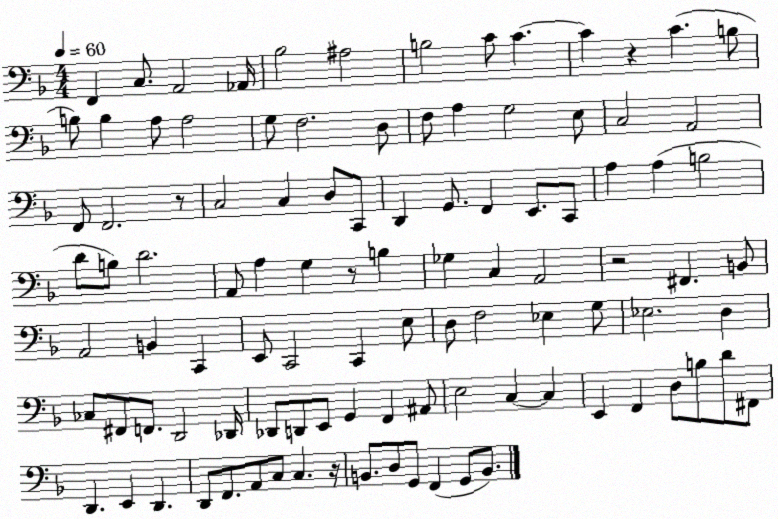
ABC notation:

X:1
T:
M:4/4
L:1/8
Q:1/4=60
K:F clef=bass
F,,2 C,3/2 A,,4 _A,,/2 | B,4 ^A,4 | =B,4 C C3- | C2 z2 (C3 =B, |
=B,) =B,2 A, A,4 | G, F,6 D, | F, A,2 G,4 E, | C,4 A,,4 |
F,, F,,6 z | C,4 C,2 D, C,, | D,,2 G,,3/2 F,,2 E,,3/2 C,, | A,2 (A,2 =B,4 |
D =B,) D6 | A,, A,2 G,2 z =B,2 | _G,2 C,2 A,,4 | z4 ^F,,3 =B,, |
A,,4 =B,,2 C,,2 | E,, C,,4 C,,2 E, | D, F,4 _E,2 G, | _E,6 D,2 |
_C, ^F,, =F,,3/2 D,,4 _D,,/2 | _D,, =D,, E,, G,,2 F,,2 ^A,, | E,4 C,2- C,2 | E,,2 F,,2 D, =B, D ^F,, |
D,,3 E,,2 D,,3 | D,, F,,3/2 A,, C, C,3 z/2 | =B,,3/2 D, G,, (F,,2 G,, =B,,3/2) |]